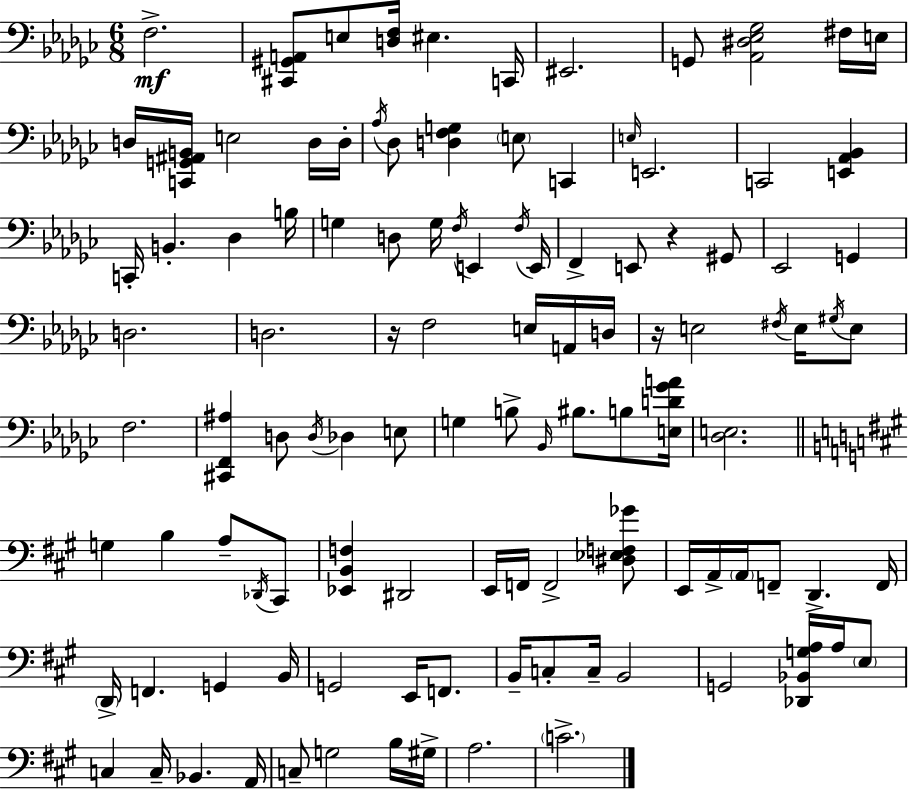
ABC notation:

X:1
T:
M:6/8
L:1/8
K:Ebm clef=bass
!mf!!accent!F,6 | [^C,,^G,,=A,,] =E, [=D,F,]/2 ^E,3 =C,,/2 | ^E,,6 | =G,, [A,,^D,E,_G,]4 ^F,/2 =E,/2 |
=D,/2 [=C,,=G,,^A,,=B,,]/2 =E,4 =D,/2 .=D,/2 | {/A,/2} D, [=D,F,=G,]2 =E, =C,,2 | {=E,/2} =E,,6 | =C,,4 [=E,,A,,B,,]2 |
.=C,,/2 .=B,,3 D,2 =B,/2 | =G,2 =D, =G,/2 {/F,/2} =E,,2 {/F,/2} =E,,/2 | !accent!F,,2 =E,, z2 ^G,, | E,,4 =G,,2 |
=D,6 | =D,6 | z/2 F,4 =E,/2 =A,,/2 =D,/2 | z/2 =E,4 {/^F,/2} =E,/2 {/^G,/2} =E, |
F,6 | [^C,,F,,^A,]2 =D, {/=D,/2} _D,2 =E, | =G,2 !accent!=B, {_B,,/2} ^B,3/2 =B, [=E,=D_G=A]/2 | [D,=E,]6 ||
K:A clef=bass
=G,2 B,2 !tenuto!A, {/_D,,/2} C,, | [_E,,B,,=F,]2 ^D,,4 | E,,/2 =F,,/2 !accent!=F,,4 [^D,_E,=F,_G] | E,,/2 !accent!A,,/2 A,,/2 !tenuto!=F,, !accent!D,,3 =F,,/2 |
!accent!D,,/2 =F,,3 =G,,2 B,,/2 | =G,,4 E,,/2 =F,,3/2 | !tenuto!B,,/2 .=C, !tenuto!=C,/2 B,,4 | =G,,4 [_D,,_B,,=G,A,]/2 A,/2 E, |
=C,2 !tenuto!=C,/2 _B,,3 A,,/2 | !tenuto!=C, =G,4 B,/2 !accent!^G,/2 | A,6 | !accent!=C6 |]